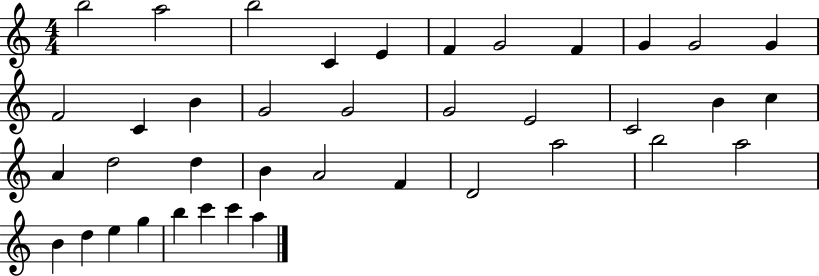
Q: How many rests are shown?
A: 0